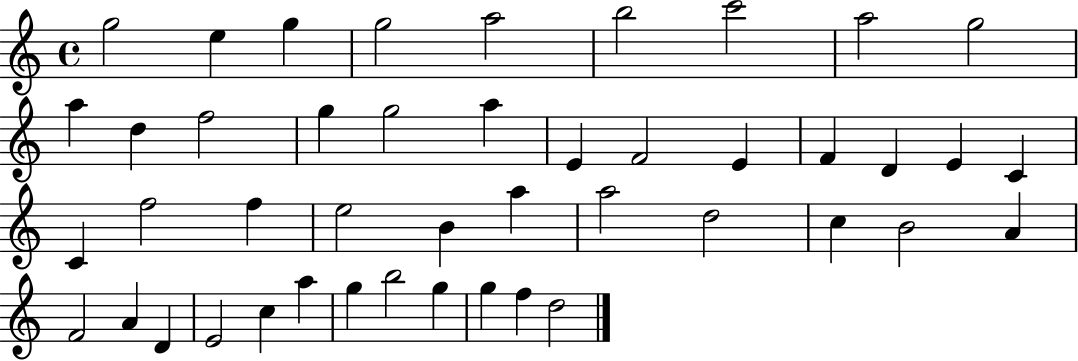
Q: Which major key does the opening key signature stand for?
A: C major